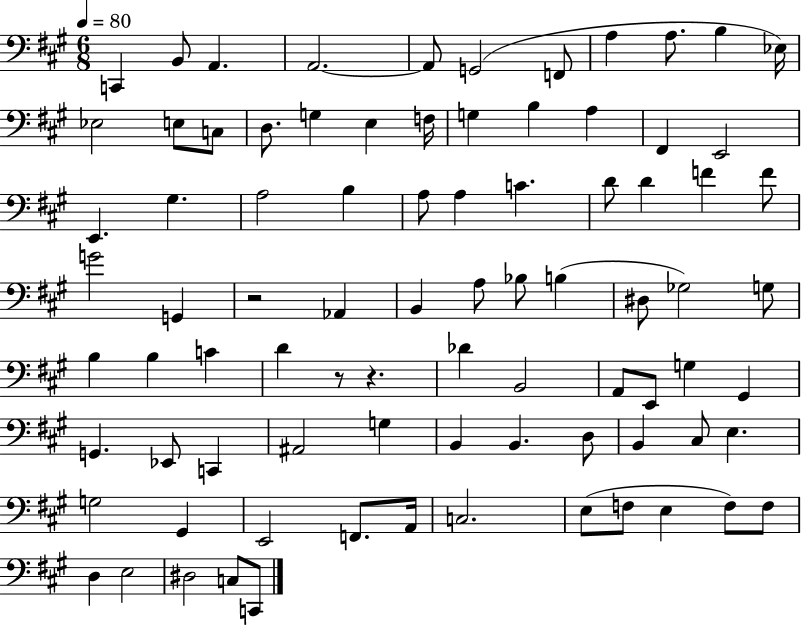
C2/q B2/e A2/q. A2/h. A2/e G2/h F2/e A3/q A3/e. B3/q Eb3/s Eb3/h E3/e C3/e D3/e. G3/q E3/q F3/s G3/q B3/q A3/q F#2/q E2/h E2/q. G#3/q. A3/h B3/q A3/e A3/q C4/q. D4/e D4/q F4/q F4/e G4/h G2/q R/h Ab2/q B2/q A3/e Bb3/e B3/q D#3/e Gb3/h G3/e B3/q B3/q C4/q D4/q R/e R/q. Db4/q B2/h A2/e E2/e G3/q G#2/q G2/q. Eb2/e C2/q A#2/h G3/q B2/q B2/q. D3/e B2/q C#3/e E3/q. G3/h G#2/q E2/h F2/e. A2/s C3/h. E3/e F3/e E3/q F3/e F3/e D3/q E3/h D#3/h C3/e C2/e